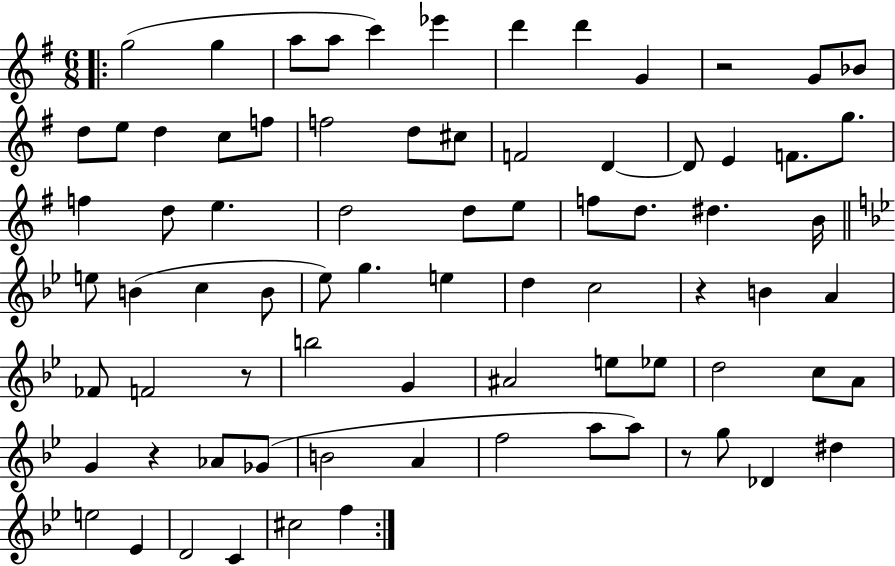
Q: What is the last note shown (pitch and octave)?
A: F5